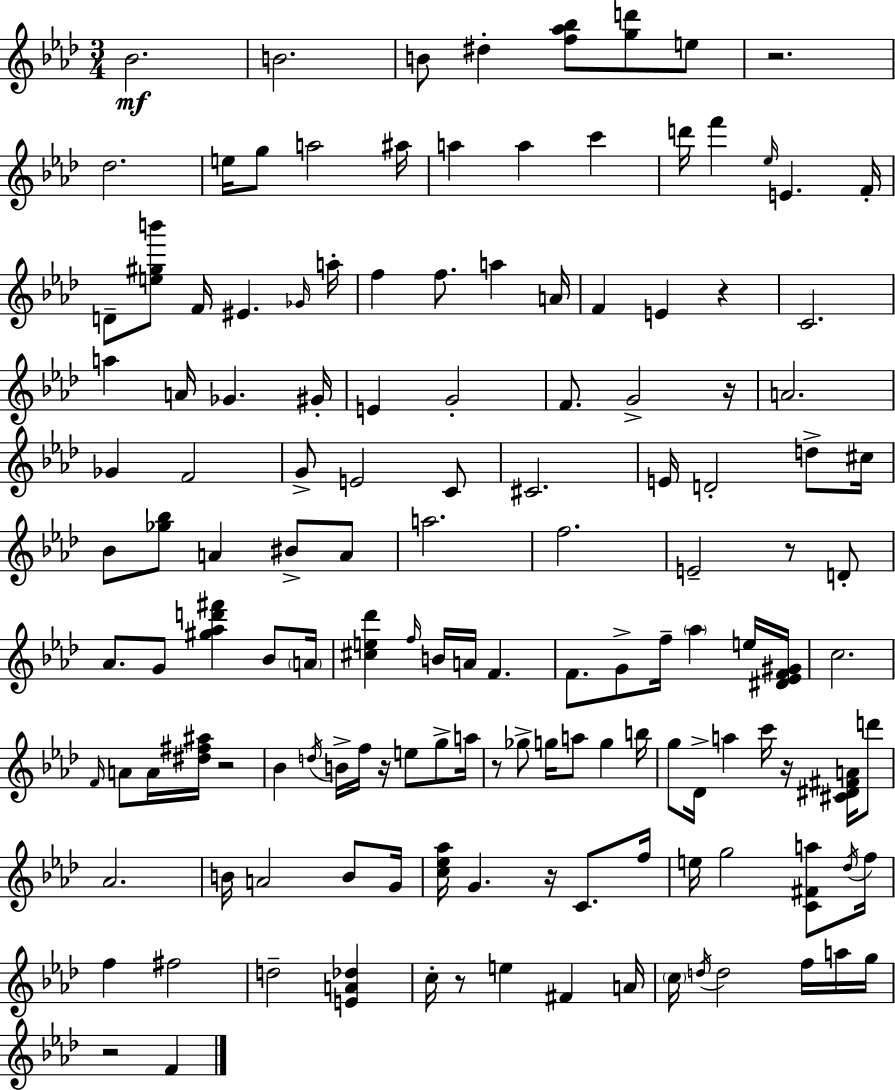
X:1
T:
M:3/4
L:1/8
K:Fm
!mf!B6 | =B6 | =B .^d2 [fa_b] [g=d'] =e | z6 |
d6 | =e/2 g =a4 ^a/2 | =a2 =a2 c'2 | =d'/2 f'2 {e/2} =E3 .F/2 |
!tenuto!=D [=e^g=b'] F/2 ^E3 {_G/2} .=a/2 | f2 f3/2 =a2 =A/2 | F2 =E2 z2 | C6 |
=a2 =A/2 _G3 .^G/2 | =E2 .G4 | F3/2 !accent!G4 z/2 | =A6 |
_G2 F4 | !accent!G =E4 C | ^C6 | =E/2 .=D4 !accent!=d ^c/2 |
B [_gb] =A2 !accent!^B =A | =a6 | f6 | !tenuto!=E4 z .=D |
A3/2 G [^ga=d'^f']2 B =A/2 | [^c=ed']2 {f/2} =B/2 =A/2 F3 | F3/2 !accent!G !tenuto!f/2 a2 =e/2 [^D_EF^G]/2 | c6 |
{F/2} =A =A/2 [^d^f^a]/2 z4 | B2 {/=d/2} !accent!=B/2 f/2 z/2 =e !accent!g =a/2 | z !accent!_g =g/2 =a =g2 =b/2 | g !accent!D/2 =a2 c'/2 z/2 [^C^D^F=A]/2 =d' |
A6 | =B/2 =A4 =B G/2 | [cea]/2 G3 z/2 C3/2 f/2 | =e/2 g4 [C^F=a] {/d/2} =f/2 |
f2 ^f4 | !tenuto!=d4 [=E=A_d]2 | .c/2 z =e2 ^F2 =A/2 | c/2 {/=d/2} =d4 f/2 =a/2 g/2 |
z4 F2 |]